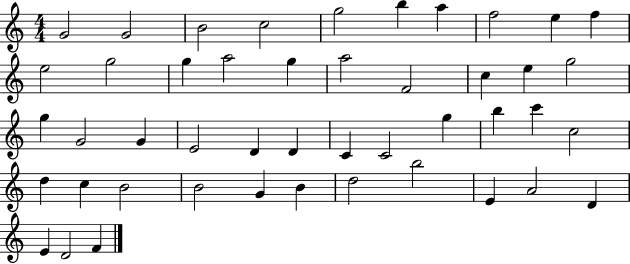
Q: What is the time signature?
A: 4/4